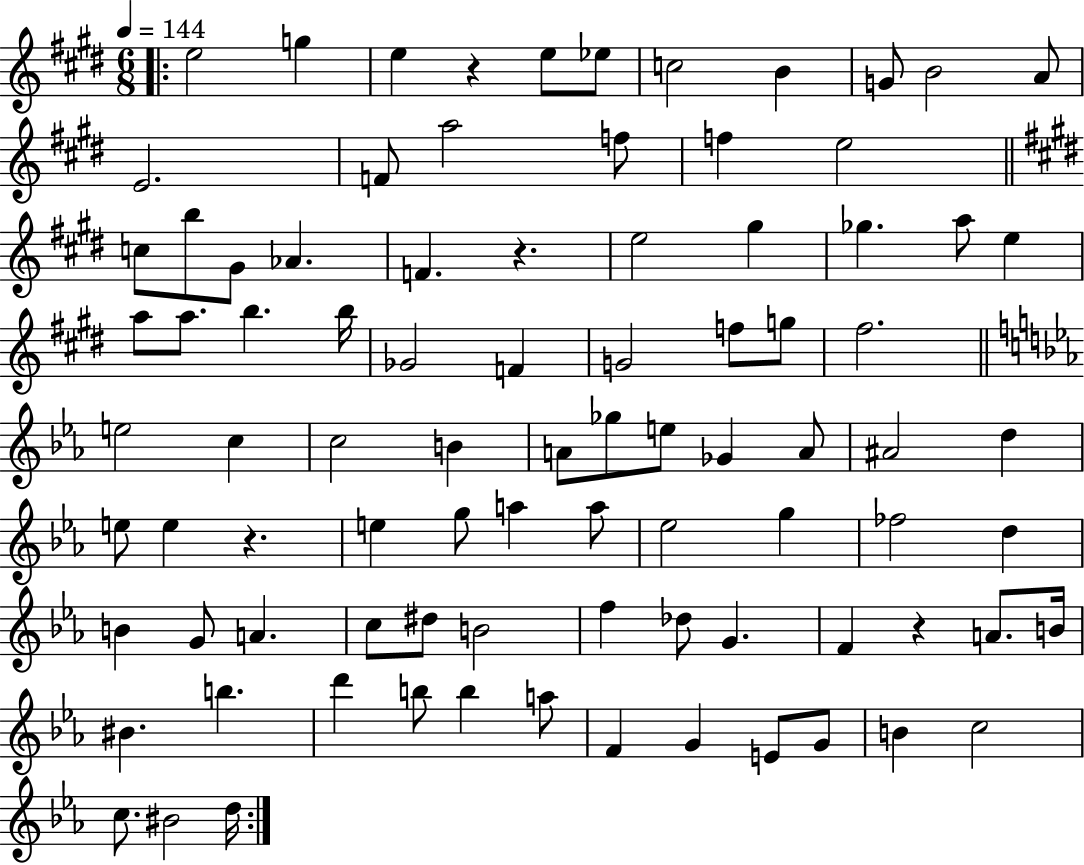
E5/h G5/q E5/q R/q E5/e Eb5/e C5/h B4/q G4/e B4/h A4/e E4/h. F4/e A5/h F5/e F5/q E5/h C5/e B5/e G#4/e Ab4/q. F4/q. R/q. E5/h G#5/q Gb5/q. A5/e E5/q A5/e A5/e. B5/q. B5/s Gb4/h F4/q G4/h F5/e G5/e F#5/h. E5/h C5/q C5/h B4/q A4/e Gb5/e E5/e Gb4/q A4/e A#4/h D5/q E5/e E5/q R/q. E5/q G5/e A5/q A5/e Eb5/h G5/q Fb5/h D5/q B4/q G4/e A4/q. C5/e D#5/e B4/h F5/q Db5/e G4/q. F4/q R/q A4/e. B4/s B#4/q. B5/q. D6/q B5/e B5/q A5/e F4/q G4/q E4/e G4/e B4/q C5/h C5/e. B#4/h D5/s